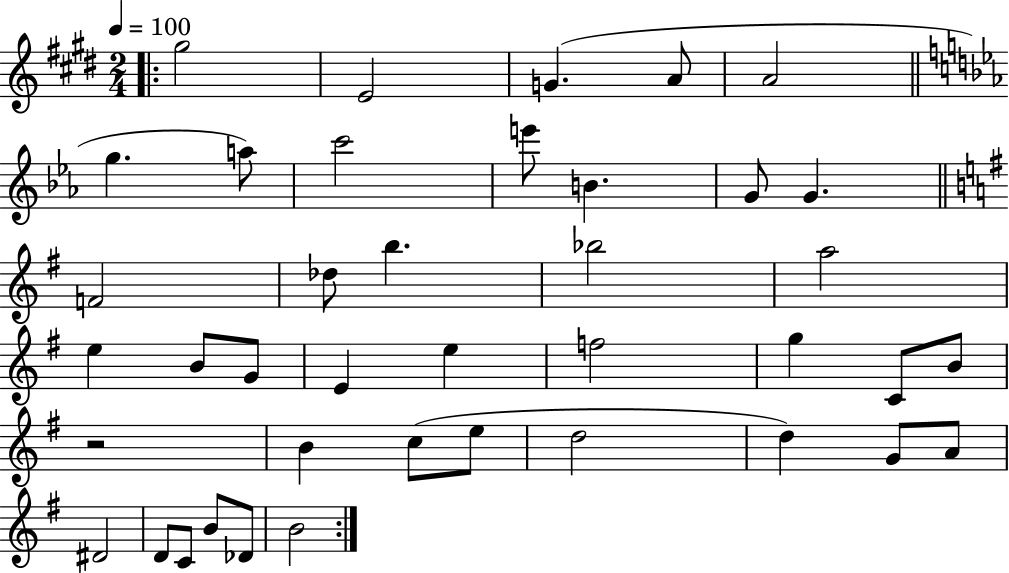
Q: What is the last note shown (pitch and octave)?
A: B4